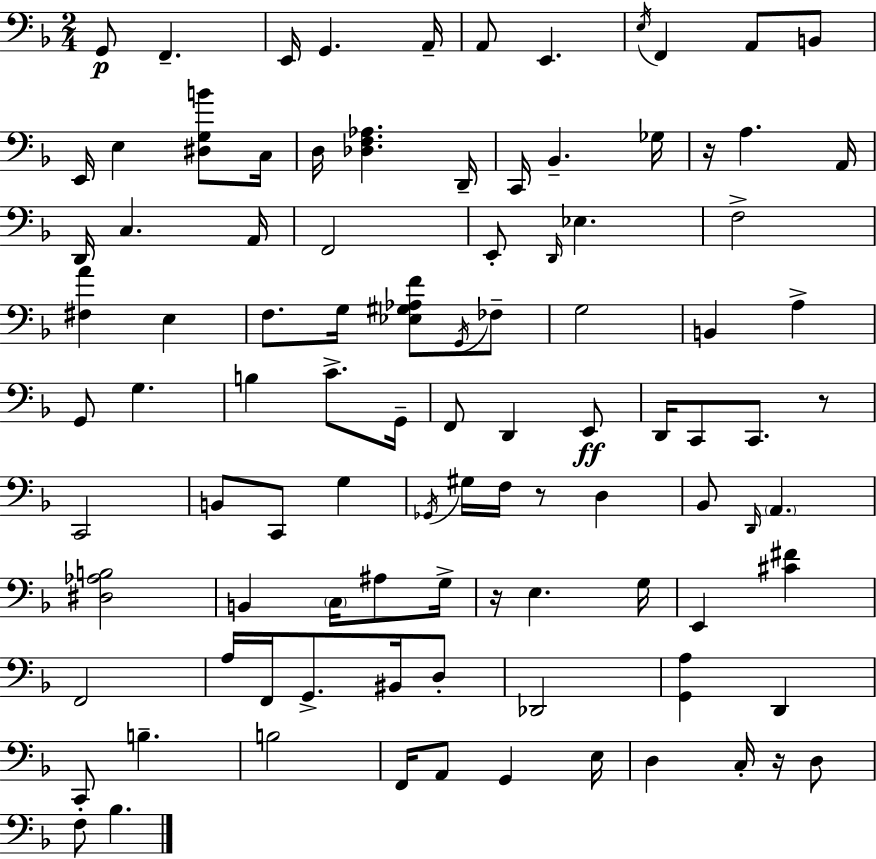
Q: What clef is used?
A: bass